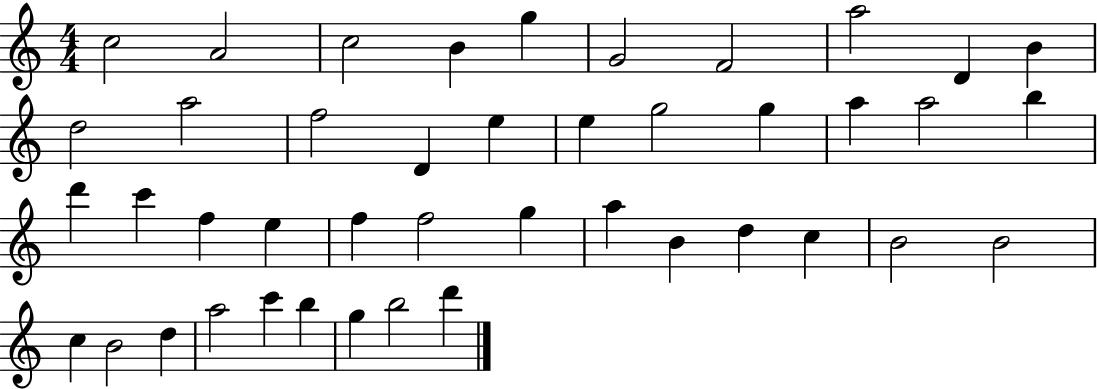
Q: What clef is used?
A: treble